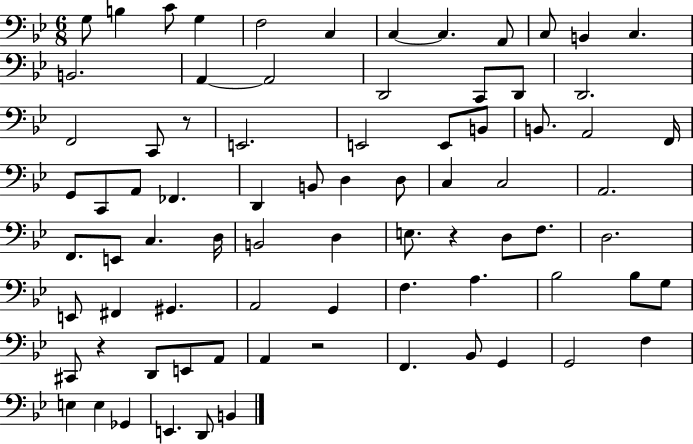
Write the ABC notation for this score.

X:1
T:
M:6/8
L:1/8
K:Bb clef=bass
G, =B,2 C G,2 | F,4 C,2 | C,2- C,3 A,, | C, =B,,2 C,3 |
=B,,6 | A,,2- A,,4 | D,,4 C,, D,, | D,,6 |
F,,4 C,, z | =E,,6 | =E,,4 =E,, =B,, | =B,,3/2 A,,4 F,,/2 |
G,, C,, A,, _F,,3 | D,,2 =B,, D,2 D, | C,2 C,4 | A,,6 |
F,,3/2 =E,, C,3 D,/2 | =B,,4 D,2 | =E,3/2 z2 D, F,3/2 | D,6 |
=E,, ^F,,2 ^G,,3 | A,,4 G,,2 | F,3 A,3 | B,4 B, G, |
^C,, z2 D,, =E,, A,, | A,,2 z4 | F,,3 B,, G,,2 | G,,4 F,2 |
=E,2 =E,2 _G,,2 | =E,,3 D,, =B,,2 |]